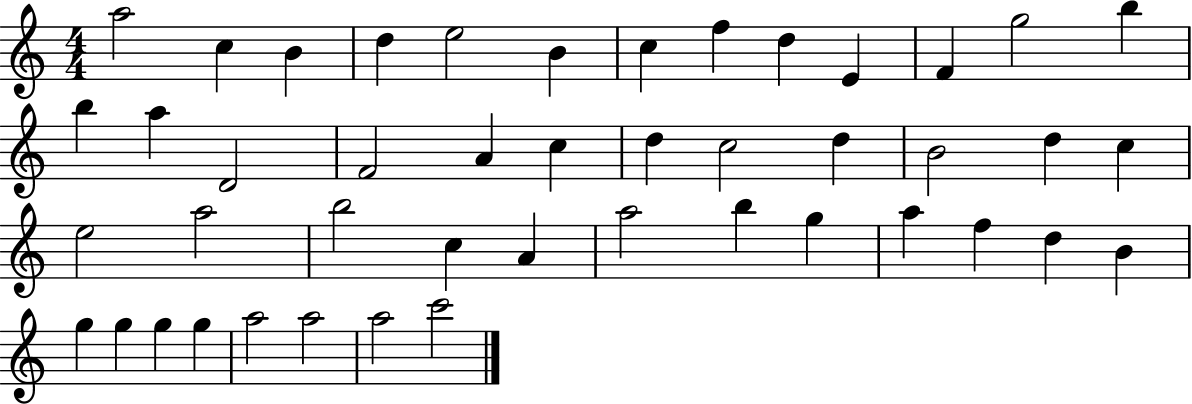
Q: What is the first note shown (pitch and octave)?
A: A5